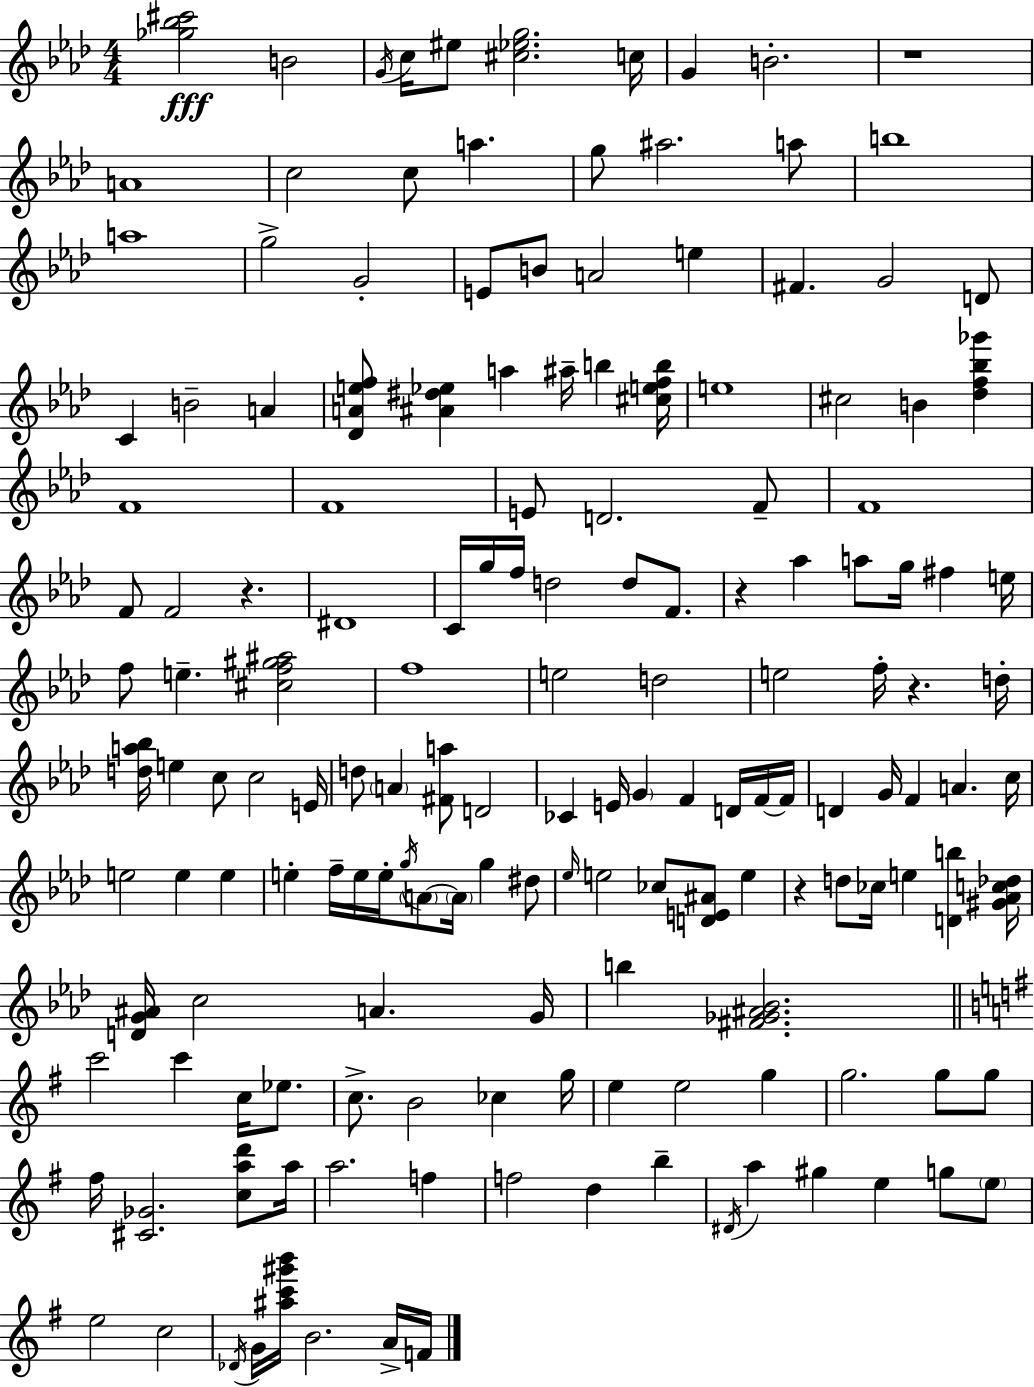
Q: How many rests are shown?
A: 5